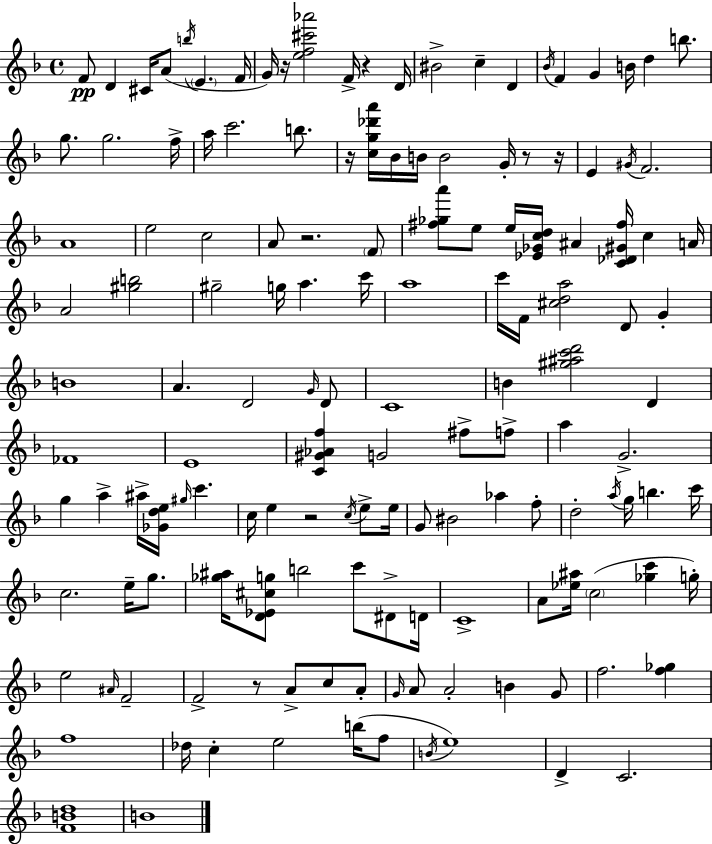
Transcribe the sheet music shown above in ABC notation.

X:1
T:
M:C
L:1/8
K:Dm
!pp!F D2 ^C/2 (A {/=b/2} E3 F/2 | G/2) z/2 [ef^c'_a']4 !accent!F/2 z2 D/2 | !accent!^B4 !tenuto!c2 D2 | {/B/2} F2 G2 =B/2 d2 =b3/2 |
g3/2 g6 !accent!f/2 | a/2 c'6 =b3/2 | z/2 [cg_d'a']/2 B/2 =B/2 =B4 .G/2 z z/2 | E2 {/^G/2} F6 |
A8 | e4 c4 | A z6 F | [^f_ga'] e e/2 [_E_Gcd]/2 ^A2 [C_D^G^f]/2 c2 =A/2 |
A4 [^g=b]4 | !tenuto!^g4 =g/2 a3 c'/2 | a8 | c'/2 F/2 [^cda]4 D .G2 |
=B8 | A3 D4 {G/2} D | C8 | =B2 [^g^ac'd']4 D2 |
_F8 | E8 | [C^G_Af]2 =G4 !accent!^f !accent!=f | a2 !accent!G6 |
g2 !accent!a2 !accent!^a/2 [_Gde]/2 {^g/2} c'3 | c/2 e2 z4 {/c/2} !accent!e e/2 | G ^B4 _a2 .f | .d4 {/a/2} g/2 =b3 c'/2 |
c6 !tenuto!e/2 g3/2 | [_g^a]/2 [D_E^c=g] =b4 =c' !accent!^D =D/2 | !accent!C8 | A [_e^a]/2 (c4 [_gc']2 .=g/2) |
e4 {^A/2} !tenuto!F4 | !accent!F4 z !accent!A c .A | {G/2} A .A4 =B2 G | f6 [f_g]2 |
f8 | _d/2 .c2 e4 (=b/2 f | {/=B/2} e8) | !accent!D2 C6 |
[F=Bd]8 | =B8 |]